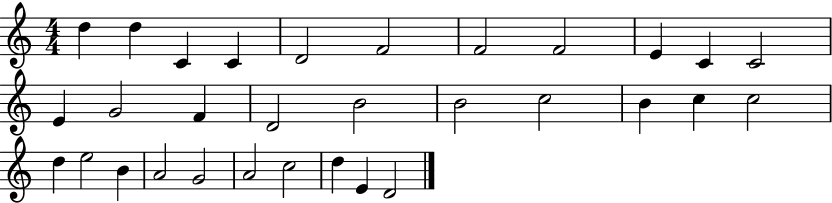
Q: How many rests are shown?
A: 0